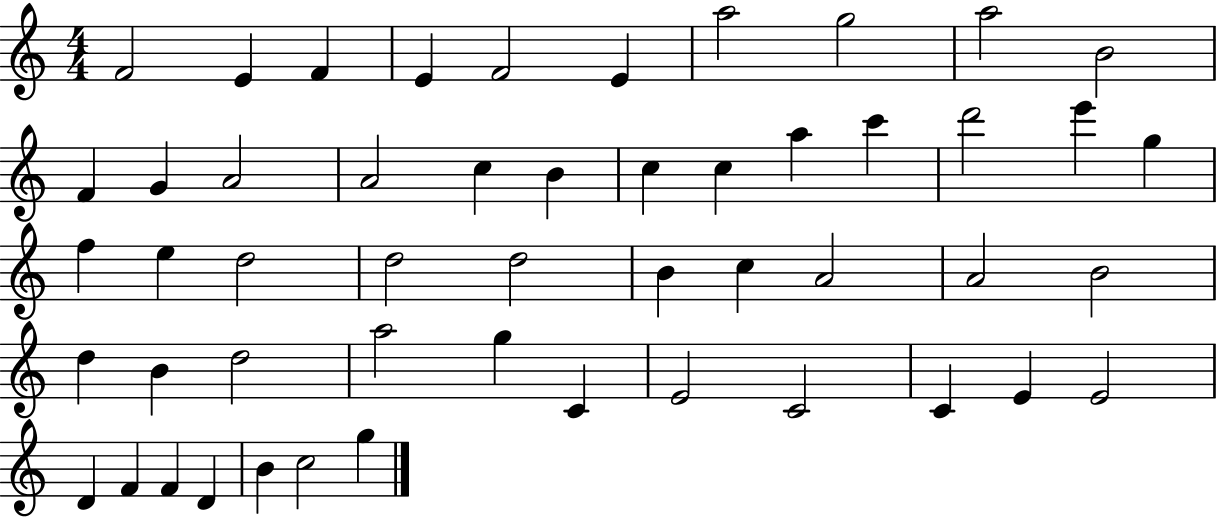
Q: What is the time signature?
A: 4/4